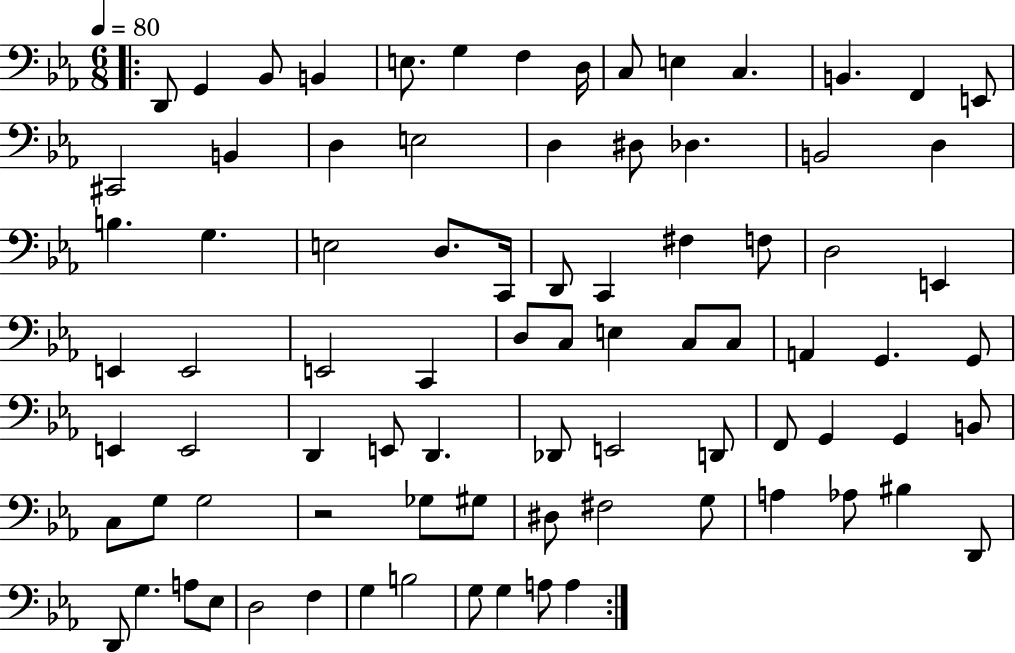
D2/e G2/q Bb2/e B2/q E3/e. G3/q F3/q D3/s C3/e E3/q C3/q. B2/q. F2/q E2/e C#2/h B2/q D3/q E3/h D3/q D#3/e Db3/q. B2/h D3/q B3/q. G3/q. E3/h D3/e. C2/s D2/e C2/q F#3/q F3/e D3/h E2/q E2/q E2/h E2/h C2/q D3/e C3/e E3/q C3/e C3/e A2/q G2/q. G2/e E2/q E2/h D2/q E2/e D2/q. Db2/e E2/h D2/e F2/e G2/q G2/q B2/e C3/e G3/e G3/h R/h Gb3/e G#3/e D#3/e F#3/h G3/e A3/q Ab3/e B#3/q D2/e D2/e G3/q. A3/e Eb3/e D3/h F3/q G3/q B3/h G3/e G3/q A3/e A3/q